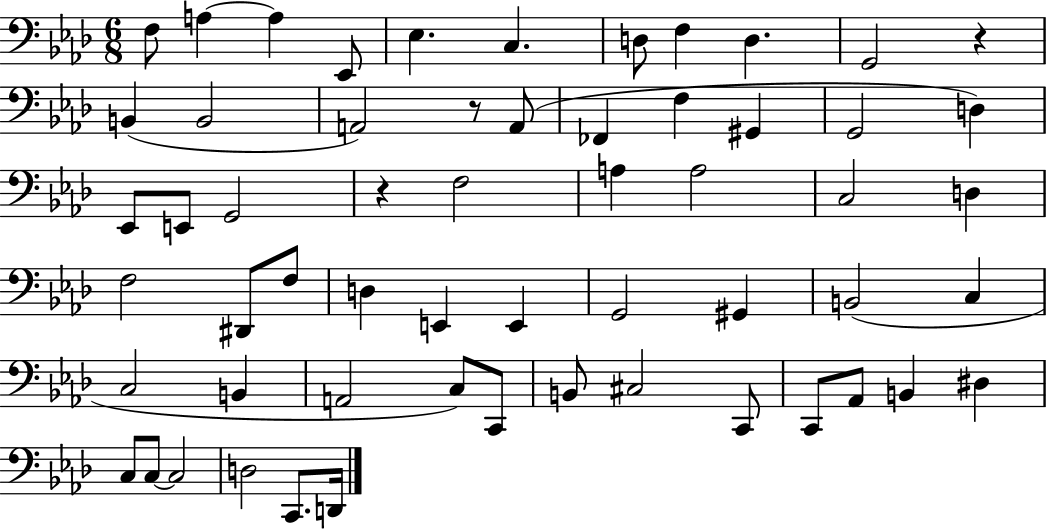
X:1
T:
M:6/8
L:1/8
K:Ab clef=bass
F, =A,2- =A,2 E,, | E,3 C,3 | =D, F,2 =D,3 | G,,4 z2 |
(=B,,2 =B,,4 | =A,,4) z (=A,, | _F,,2 =F,2 ^G,,2 | G,,4 =D,2) |
E,, =E,, G,,4 | z2 F,4 | =A,2 =A,4 | C,4 =D,2 |
F,4 ^D,, F, | =D,2 =E,,2 =E,,2 | G,,4 ^G,,2 | (=B,,4 C,2 |
C,4 =B,,2 | =A,,4 C,) C,, | =B,, ^C,4 =C,, | C,, A,, =B,,2 ^D,2 |
C, C,- C,4 | =D,4 C,,3/2 =D,,/2 |]